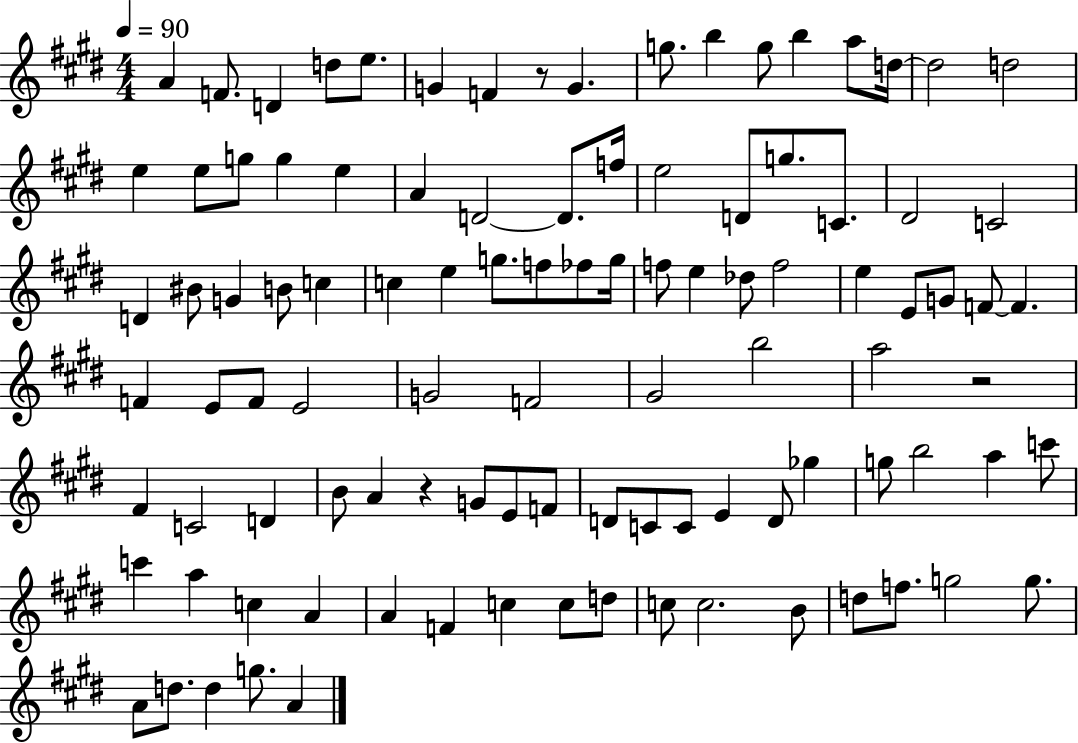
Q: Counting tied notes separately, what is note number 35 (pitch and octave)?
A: B4